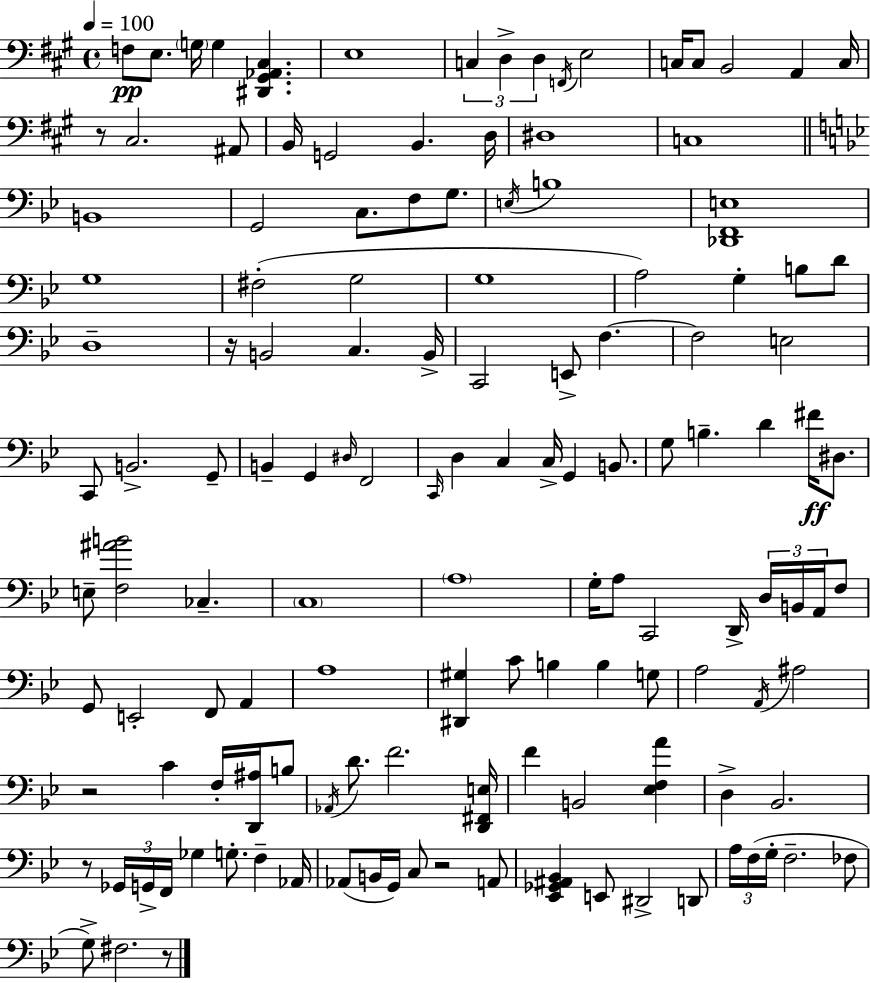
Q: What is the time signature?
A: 4/4